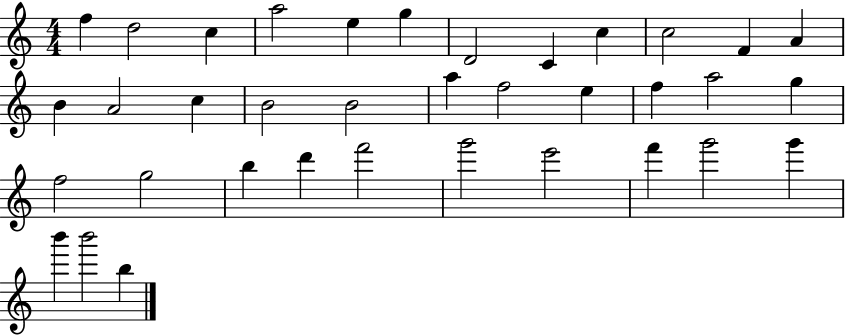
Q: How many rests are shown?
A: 0